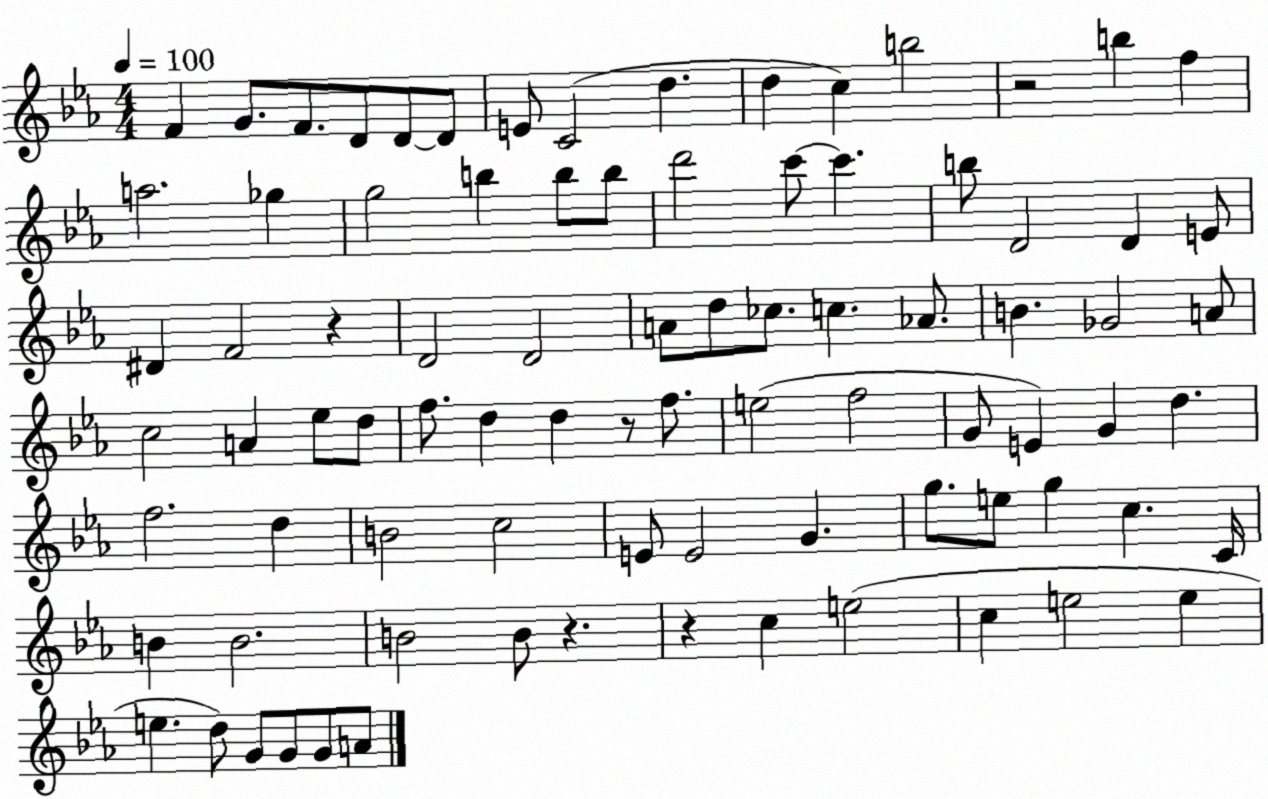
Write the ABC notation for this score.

X:1
T:
M:4/4
L:1/8
Q:1/4=100
K:Eb
F2 G3/2 F3/2 D D- D | =E (C4 d3 | d2 c2) =b4 | z4 =b2 f2 |
=a6 _g2 | g4 =b2 =b =b | d'4 c'- c'3 | =b D4 D2 =E |
^D2 F4 z2 | D4 D4 | =A d _c3/2 =c3 _A3/2 | =B3 _G4 =A |
c4 =A2 e d | f3/2 d2 d2 z f3/2 | (=e4 f4 | G =E2) G2 d3 |
f6 d2 | =B4 c4 | =E =E4 G3 | g3/2 =e g2 c3 C/2 |
=B2 =B6 | =B4 =B z3 | z2 c2 (=e4 | c2 =e4 =e2 |
=e3 d) G G G =A |]